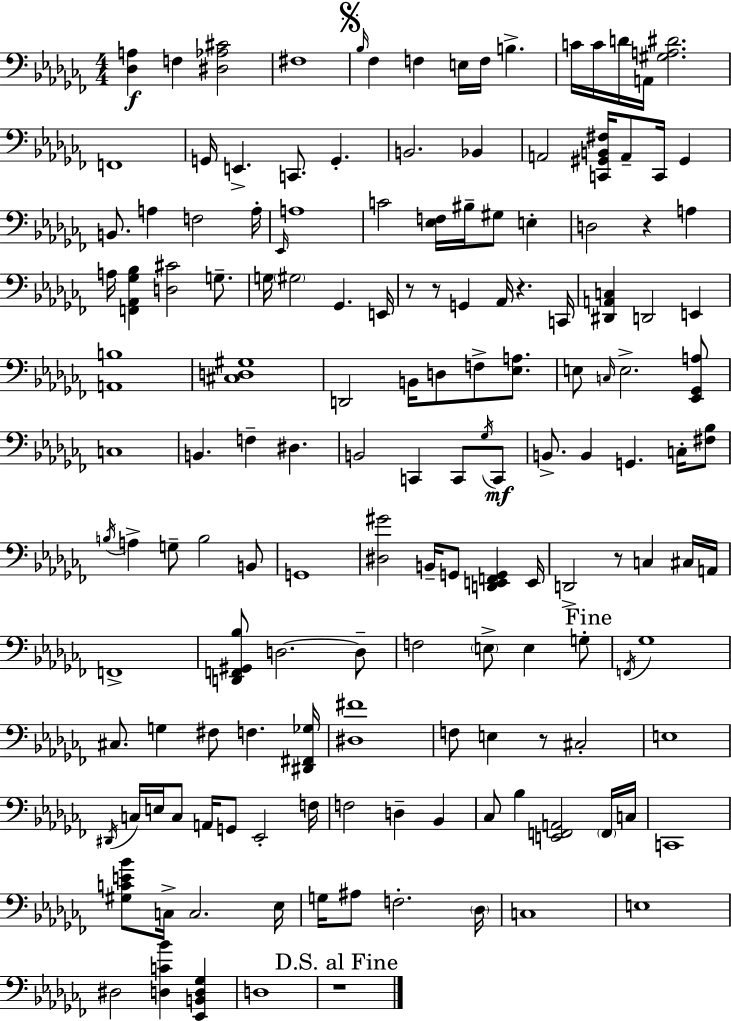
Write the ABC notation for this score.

X:1
T:
M:4/4
L:1/8
K:Abm clef=bass
!f![D,=A,]2 =F,2 [^D,_A,^C]4 | ^F,8 !segno!| {B,/2} F,2 =F,2 =E,/2 =F,/2 !accent!=B,3 | =C/2 =C/2 =D/2 =A,,/2 [^G,=A,^D]6 |
=F,,8 | =G,,/2 !accent!=E,,3 =C,,3/2 .=G,,3 | =B,,6 _B,,2 | =A,,4 [=C,,^G,,=B,,^F,]/2 !tenuto!=A,, =C,,/2 ^G,,2 |
=B,,3/2 =A,2 =F,4 .=A,/2 | {E,,/2} =A,8 | =C4 [E,=F,]/2 !tenuto!^B,/2 ^G, .=E,2 | =D,4 z2 =A,2 |
=A,/2 [=F,,_A,,G,B,]2 [=D,^C]4 !tenuto!=G,3/2 | =G,/2 ^G,4 _G,,3 =E,,/2 | z z =G,,2 A,,/2 z3 =C,,/2 | [^D,,=A,,=C,]2 =D,,4 =E,,2 |
[=A,,=B,]8 | [^C,=D,^G,]8 | =D,,4 =B,,/2 =D, !accent!=F, [E,=A,]3/2 | =E, {=C,/2} !accent!=E,6 [_E,,G,,=A,] |
=C,8 | =B,,3 !tenuto!=F,2 ^D,3 | =B,,4 =C,,2 =C,, {/G,/2} !mf!=C,, | !accent!=B,,3/2 =B,,2 =G,,3 .=C,/2 [^F,_B,] |
{/=B,/2} !accent!=A,2 !tenuto!=G, =B,4 =B,, | =G,,8 | [^D,^G]4 !tenuto!=B,,/2 =G,, [=D,,=E,,=F,,=G,,]2 =E,,/2 | !accent!=D,,4 z =C,2 ^C,/2 =A,,/2 |
!accent!=F,,8 | [=D,,=F,,^G,,B,] =D,6- !tenuto!=D, | =F,4 !accent!=E, =E,2 .=G, "^Fine"| {/=F,,/2} G,8 |
^C,3/2 =G,2 ^F, =F,3 [^D,,^F,,_G,]/2 | [^D,^F]8 | =F, =E,2 z .^C,4 | =E,8 |
{/^D,,/2} =C,/2 =E,/2 =C, =A,,/2 =G,, ._E,,4 =F,/2 | =F,4 !tenuto!=D,2 B,,2 | C, B,2 [=E,,=F,,=A,,]4 =F,,/2 =C,/2 | =C,,8 |
[^G,=C=EB] !accent!=C,/2 =C,6 _E,/2 | =G,/2 ^A, .=F,6 D,/2 | =C,8 | =E,8 |
^D,4 [=D,=CB]2 [E,,=B,,=D,G,]2 | =D,8 | z8 "^D.S. al Fine"|]